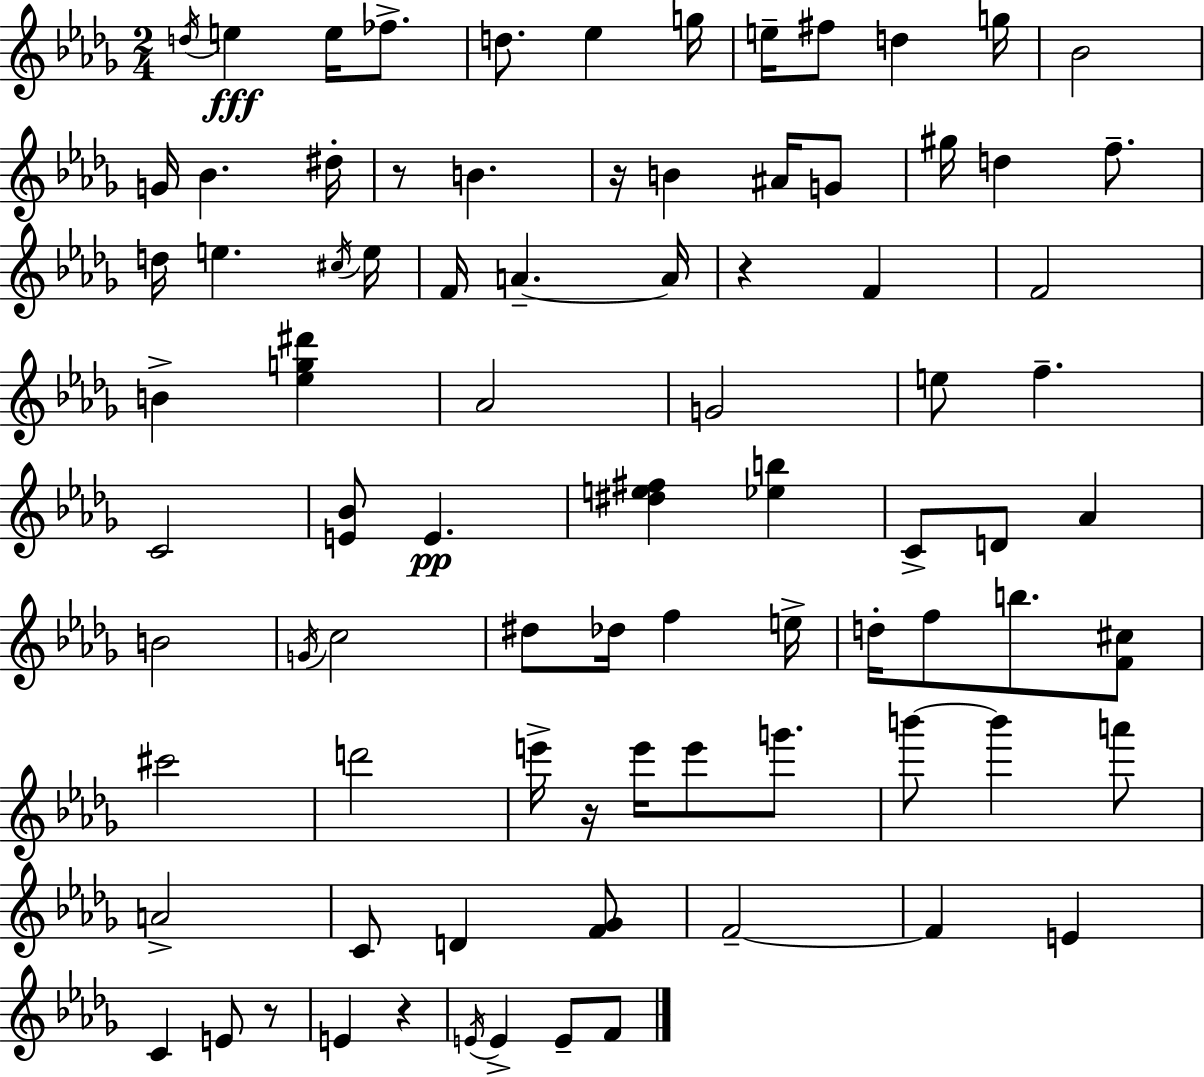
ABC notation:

X:1
T:
M:2/4
L:1/8
K:Bbm
{/=d/2} !fff!=e2 =e/2 !accent!_f3/2 | =d3/2 e2 =g/2 | !tenuto!=e/2 ^f =d2 =g/2 | B4 |
=G/2 B3 .^d/2 | z =B3 | z/2 =B2 ^A/2 =G | ^g/2 =d2 !tenuto!f3/2 |
=d/2 =e3 {/^c/2} =e/2 | F/2 !tenuto!=A3- =A/2 | z2 F2 | F4 |
!accent!=B2 [e=g^d']2 | A4 | =G4 | =e !tenuto!f3 |
C4 | [=EB] !pp!=E3 | [^d=e^f]2 [_e=b]2 | !accent!C =D A2 |
=B4 | {/=G/2} c4 | ^d _d/2 f2 !accent!=e/2 | .=d/2 f =b3/2 [F^c] |
^c'4 | =d'4 | !accent!=e'/2 z/2 =e'/2 =e' =g'3/2 | =b'- =b'2 =a' |
!accent!=A4 | C =D2 [FG] | !tenuto!F4- | F2 =E2 |
C2 =E z | =E2 z2 | {/=E/2} !accent!=E2 !tenuto!=E F |]